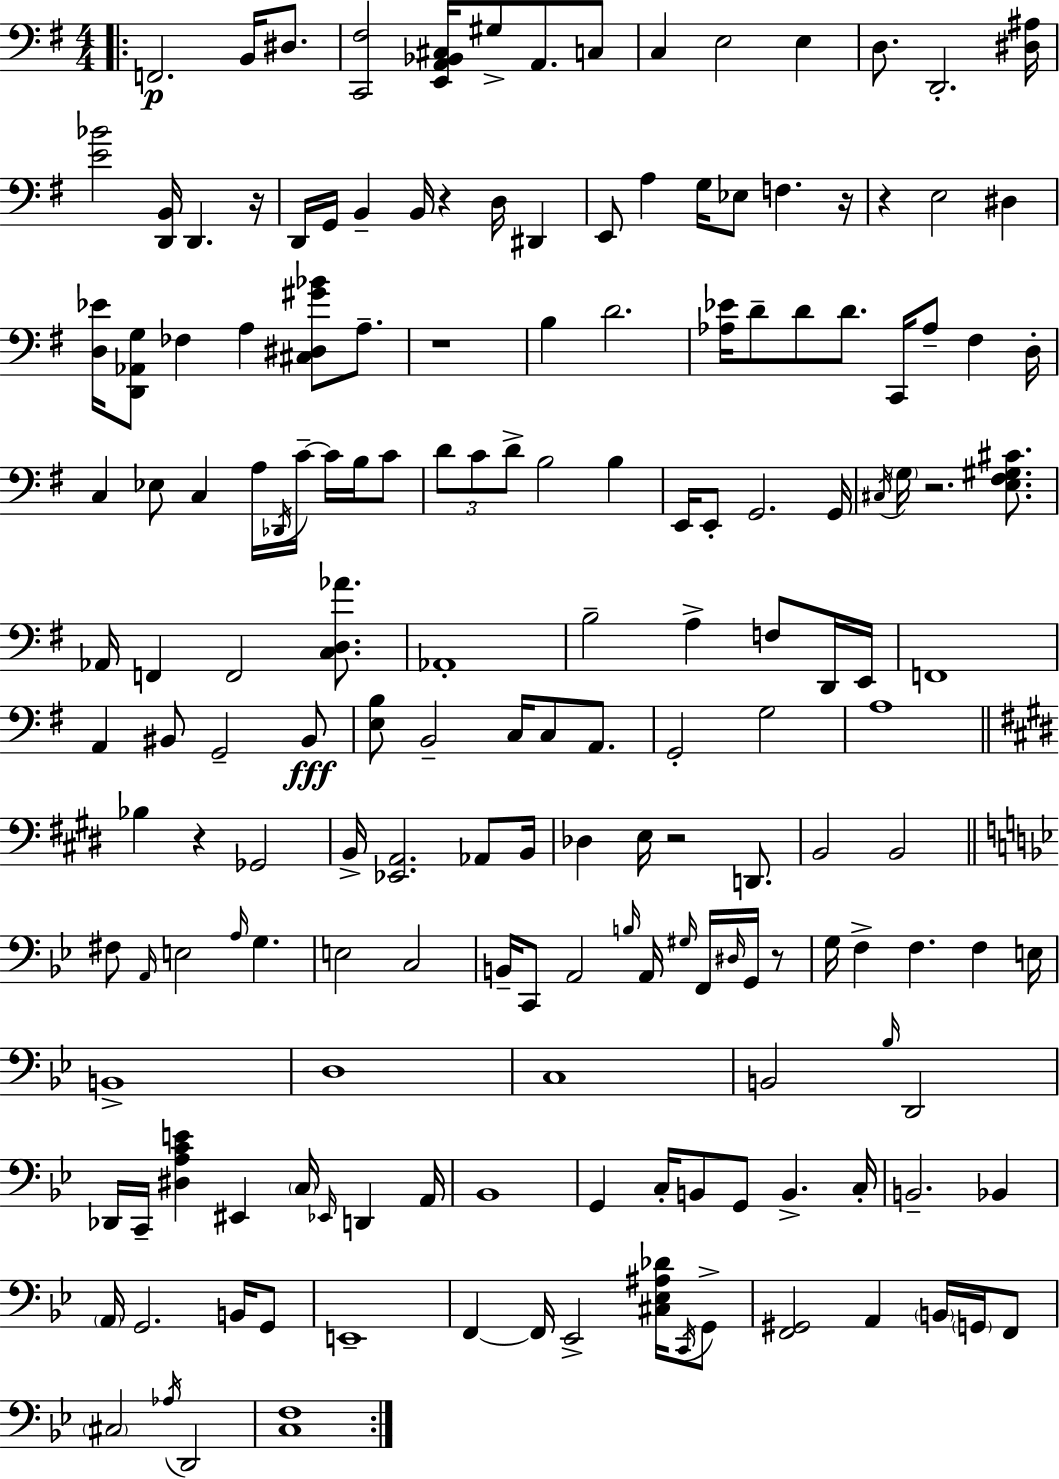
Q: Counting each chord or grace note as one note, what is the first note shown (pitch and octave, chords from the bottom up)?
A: F2